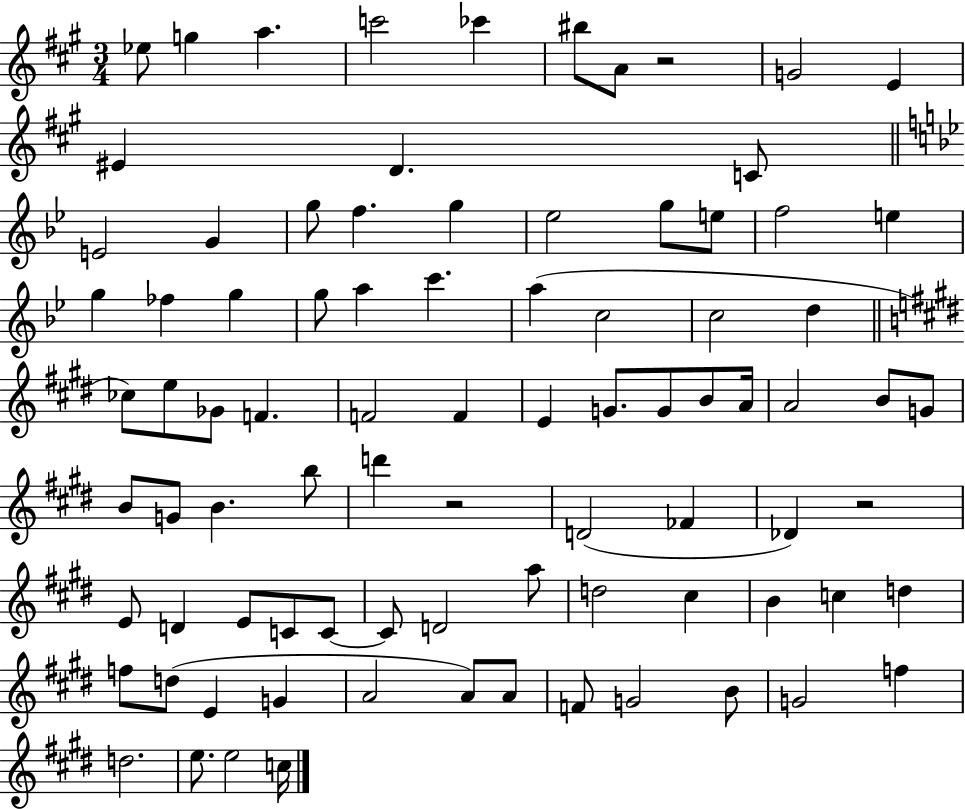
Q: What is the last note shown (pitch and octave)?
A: C5